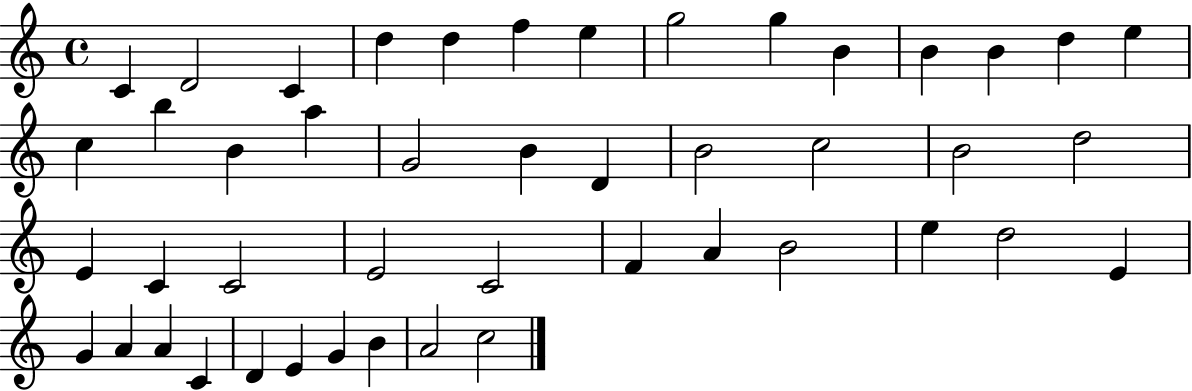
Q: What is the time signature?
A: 4/4